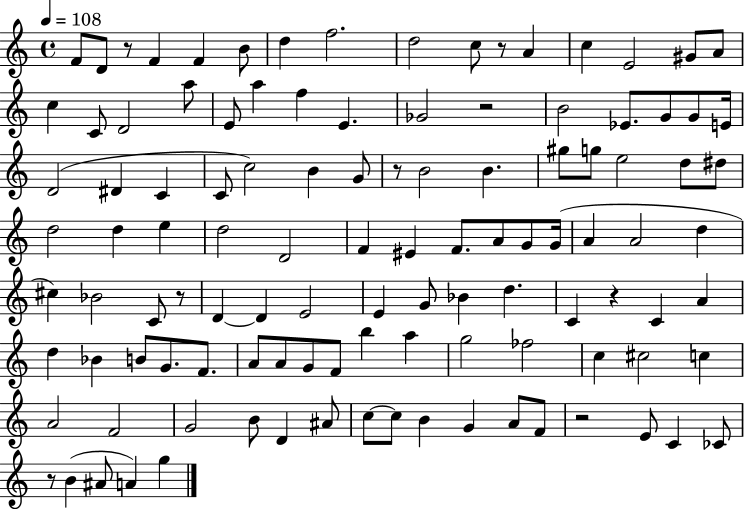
F4/e D4/e R/e F4/q F4/q B4/e D5/q F5/h. D5/h C5/e R/e A4/q C5/q E4/h G#4/e A4/e C5/q C4/e D4/h A5/e E4/e A5/q F5/q E4/q. Gb4/h R/h B4/h Eb4/e. G4/e G4/e E4/s D4/h D#4/q C4/q C4/e C5/h B4/q G4/e R/e B4/h B4/q. G#5/e G5/e E5/h D5/e D#5/e D5/h D5/q E5/q D5/h D4/h F4/q E#4/q F4/e. A4/e G4/e G4/s A4/q A4/h D5/q C#5/q Bb4/h C4/e R/e D4/q D4/q E4/h E4/q G4/e Bb4/q D5/q. C4/q R/q C4/q A4/q D5/q Bb4/q B4/e G4/e. F4/e. A4/e A4/e G4/e F4/e B5/q A5/q G5/h Fb5/h C5/q C#5/h C5/q A4/h F4/h G4/h B4/e D4/q A#4/e C5/e C5/e B4/q G4/q A4/e F4/e R/h E4/e C4/q Cb4/e R/e B4/q A#4/e A4/q G5/q